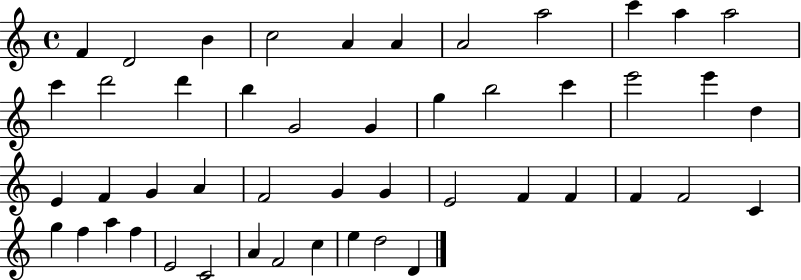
{
  \clef treble
  \time 4/4
  \defaultTimeSignature
  \key c \major
  f'4 d'2 b'4 | c''2 a'4 a'4 | a'2 a''2 | c'''4 a''4 a''2 | \break c'''4 d'''2 d'''4 | b''4 g'2 g'4 | g''4 b''2 c'''4 | e'''2 e'''4 d''4 | \break e'4 f'4 g'4 a'4 | f'2 g'4 g'4 | e'2 f'4 f'4 | f'4 f'2 c'4 | \break g''4 f''4 a''4 f''4 | e'2 c'2 | a'4 f'2 c''4 | e''4 d''2 d'4 | \break \bar "|."
}